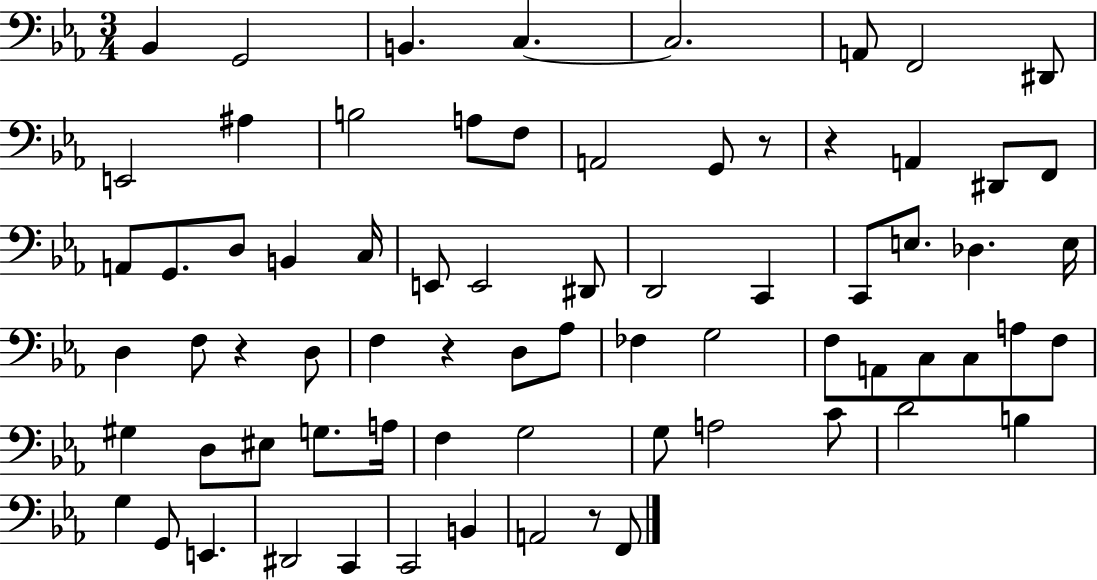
Bb2/q G2/h B2/q. C3/q. C3/h. A2/e F2/h D#2/e E2/h A#3/q B3/h A3/e F3/e A2/h G2/e R/e R/q A2/q D#2/e F2/e A2/e G2/e. D3/e B2/q C3/s E2/e E2/h D#2/e D2/h C2/q C2/e E3/e. Db3/q. E3/s D3/q F3/e R/q D3/e F3/q R/q D3/e Ab3/e Fb3/q G3/h F3/e A2/e C3/e C3/e A3/e F3/e G#3/q D3/e E#3/e G3/e. A3/s F3/q G3/h G3/e A3/h C4/e D4/h B3/q G3/q G2/e E2/q. D#2/h C2/q C2/h B2/q A2/h R/e F2/e